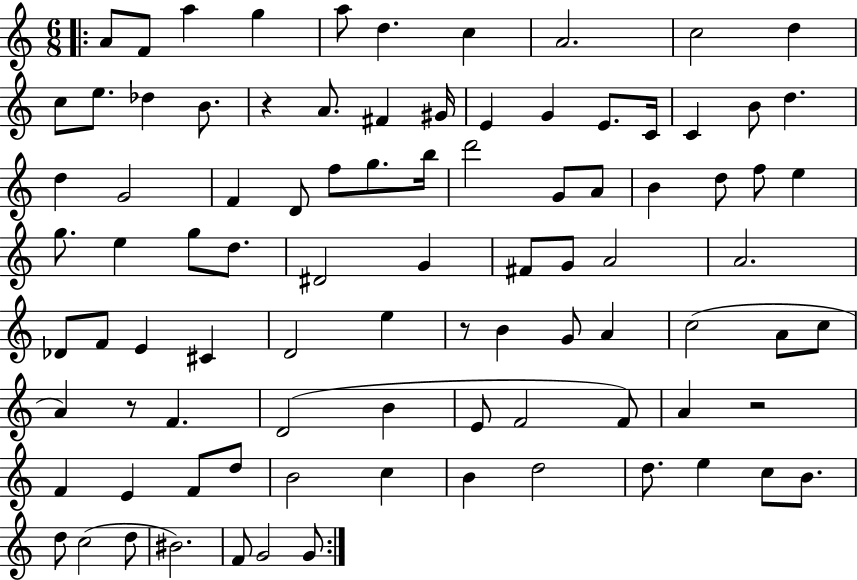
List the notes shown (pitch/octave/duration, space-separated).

A4/e F4/e A5/q G5/q A5/e D5/q. C5/q A4/h. C5/h D5/q C5/e E5/e. Db5/q B4/e. R/q A4/e. F#4/q G#4/s E4/q G4/q E4/e. C4/s C4/q B4/e D5/q. D5/q G4/h F4/q D4/e F5/e G5/e. B5/s D6/h G4/e A4/e B4/q D5/e F5/e E5/q G5/e. E5/q G5/e D5/e. D#4/h G4/q F#4/e G4/e A4/h A4/h. Db4/e F4/e E4/q C#4/q D4/h E5/q R/e B4/q G4/e A4/q C5/h A4/e C5/e A4/q R/e F4/q. D4/h B4/q E4/e F4/h F4/e A4/q R/h F4/q E4/q F4/e D5/e B4/h C5/q B4/q D5/h D5/e. E5/q C5/e B4/e. D5/e C5/h D5/e B#4/h. F4/e G4/h G4/e